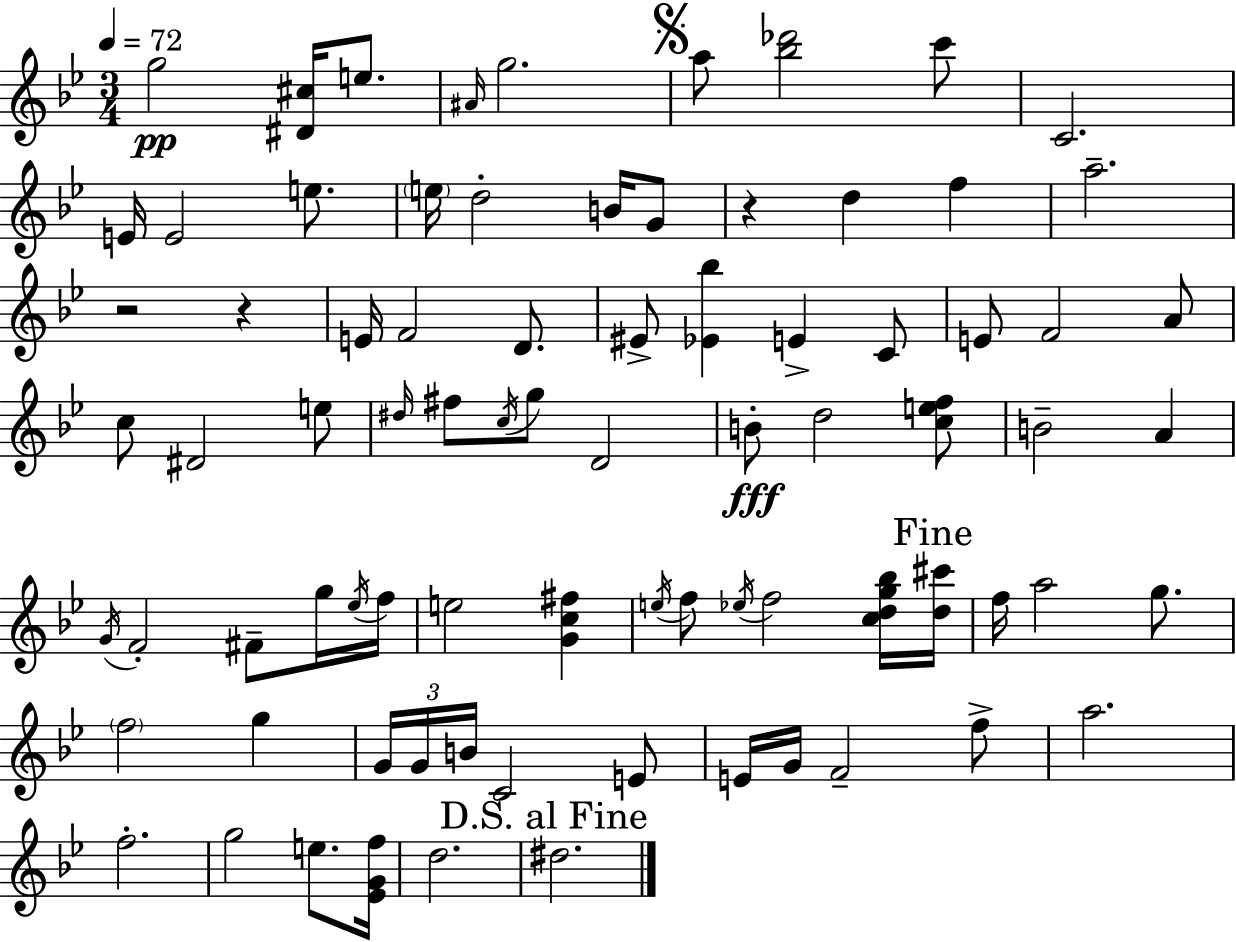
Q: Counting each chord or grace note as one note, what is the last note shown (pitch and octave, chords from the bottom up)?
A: D#5